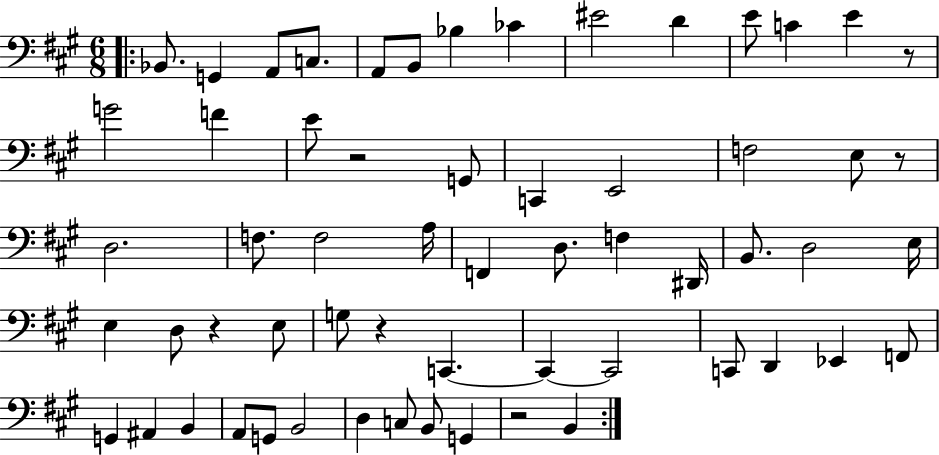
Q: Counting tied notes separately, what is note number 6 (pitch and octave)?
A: B2